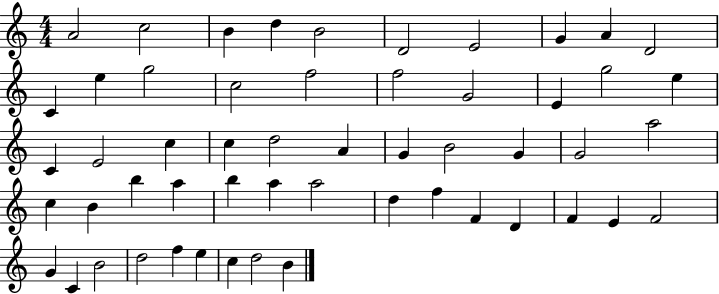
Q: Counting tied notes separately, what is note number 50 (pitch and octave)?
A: F5